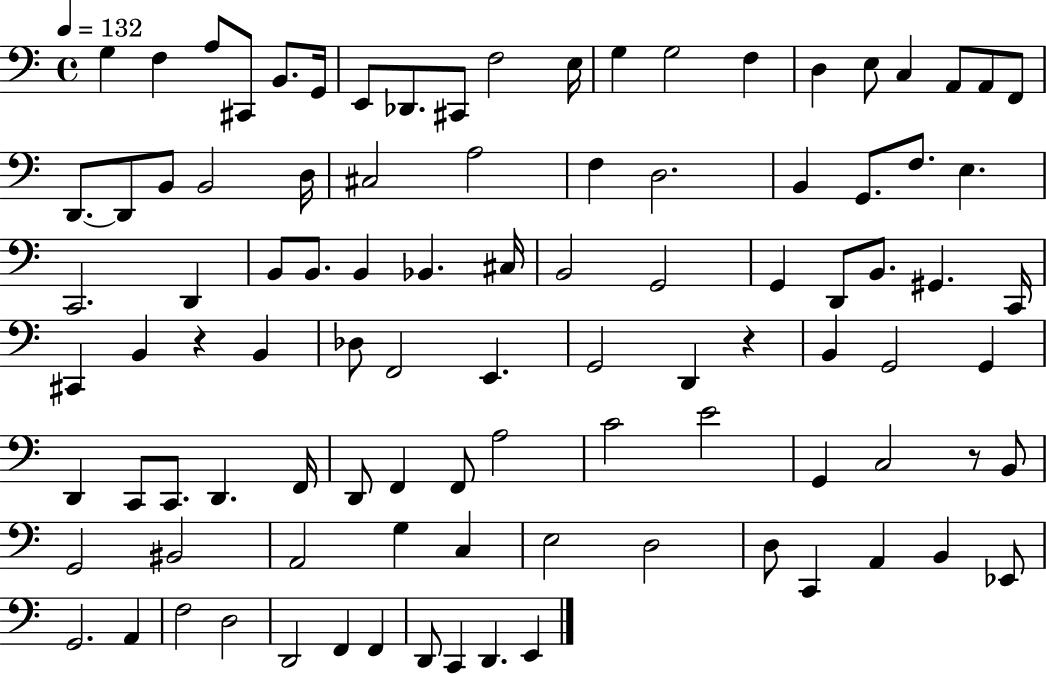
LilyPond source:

{
  \clef bass
  \time 4/4
  \defaultTimeSignature
  \key c \major
  \tempo 4 = 132
  g4 f4 a8 cis,8 b,8. g,16 | e,8 des,8. cis,8 f2 e16 | g4 g2 f4 | d4 e8 c4 a,8 a,8 f,8 | \break d,8.~ d,8 b,8 b,2 d16 | cis2 a2 | f4 d2. | b,4 g,8. f8. e4. | \break c,2. d,4 | b,8 b,8. b,4 bes,4. cis16 | b,2 g,2 | g,4 d,8 b,8. gis,4. c,16 | \break cis,4 b,4 r4 b,4 | des8 f,2 e,4. | g,2 d,4 r4 | b,4 g,2 g,4 | \break d,4 c,8 c,8. d,4. f,16 | d,8 f,4 f,8 a2 | c'2 e'2 | g,4 c2 r8 b,8 | \break g,2 bis,2 | a,2 g4 c4 | e2 d2 | d8 c,4 a,4 b,4 ees,8 | \break g,2. a,4 | f2 d2 | d,2 f,4 f,4 | d,8 c,4 d,4. e,4 | \break \bar "|."
}